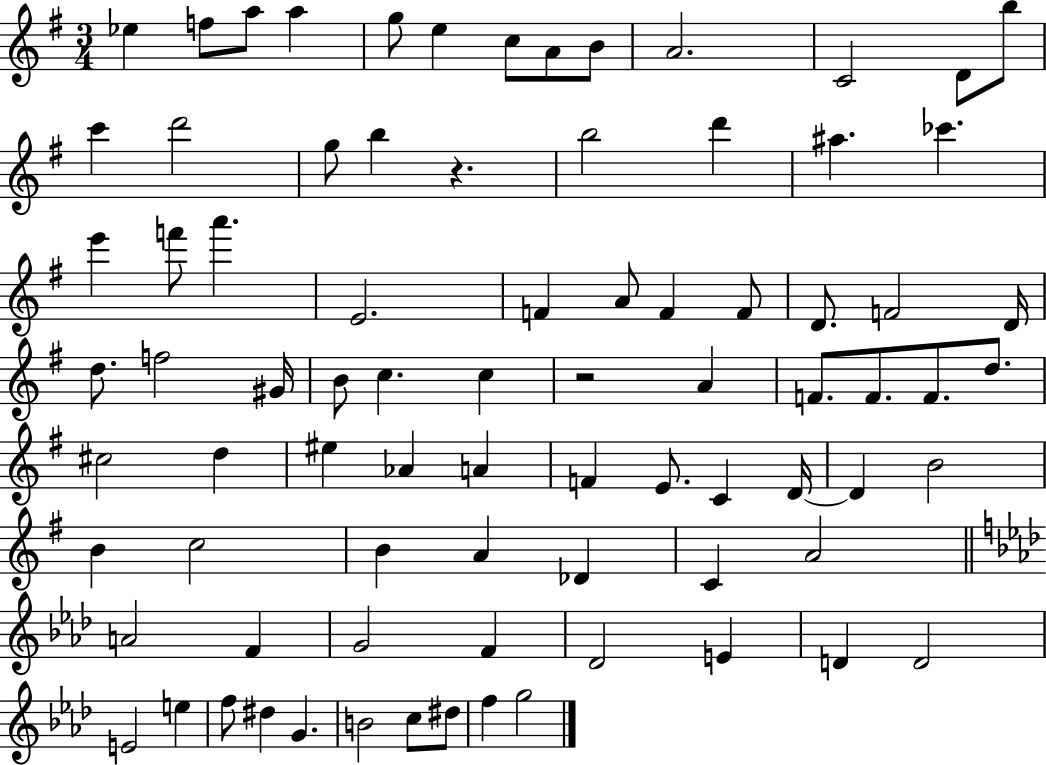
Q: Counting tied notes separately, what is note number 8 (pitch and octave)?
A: A4